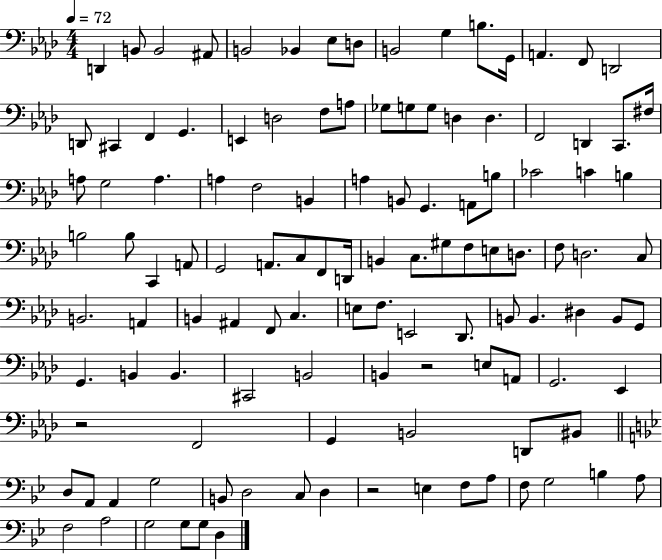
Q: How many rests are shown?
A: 3